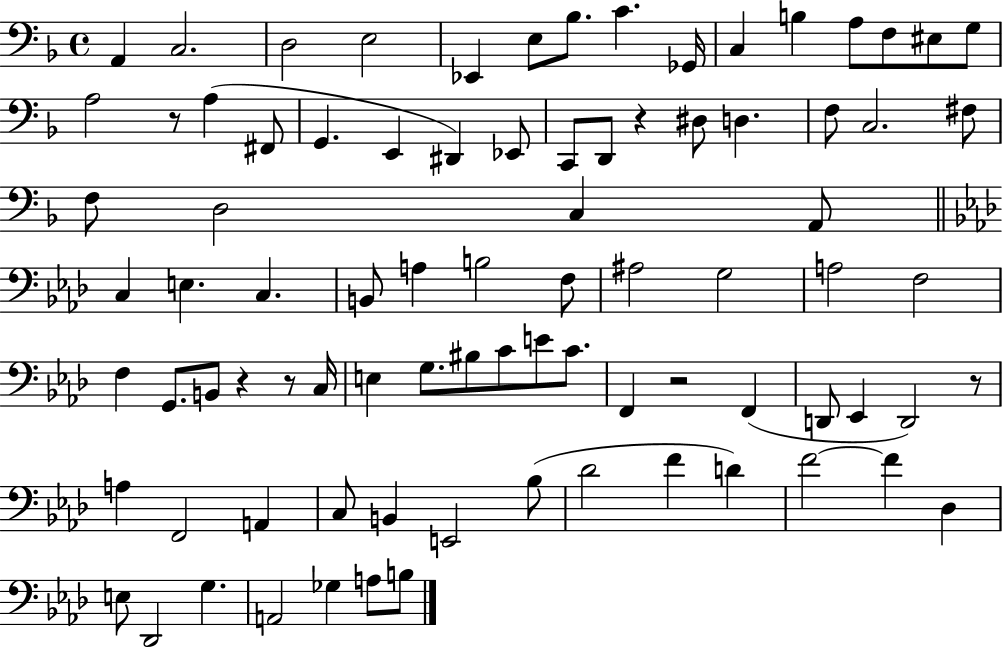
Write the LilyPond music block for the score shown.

{
  \clef bass
  \time 4/4
  \defaultTimeSignature
  \key f \major
  a,4 c2. | d2 e2 | ees,4 e8 bes8. c'4. ges,16 | c4 b4 a8 f8 eis8 g8 | \break a2 r8 a4( fis,8 | g,4. e,4 dis,4) ees,8 | c,8 d,8 r4 dis8 d4. | f8 c2. fis8 | \break f8 d2 c4 a,8 | \bar "||" \break \key aes \major c4 e4. c4. | b,8 a4 b2 f8 | ais2 g2 | a2 f2 | \break f4 g,8. b,8 r4 r8 c16 | e4 g8. bis8 c'8 e'8 c'8. | f,4 r2 f,4( | d,8 ees,4 d,2) r8 | \break a4 f,2 a,4 | c8 b,4 e,2 bes8( | des'2 f'4 d'4) | f'2~ f'4 des4 | \break e8 des,2 g4. | a,2 ges4 a8 b8 | \bar "|."
}